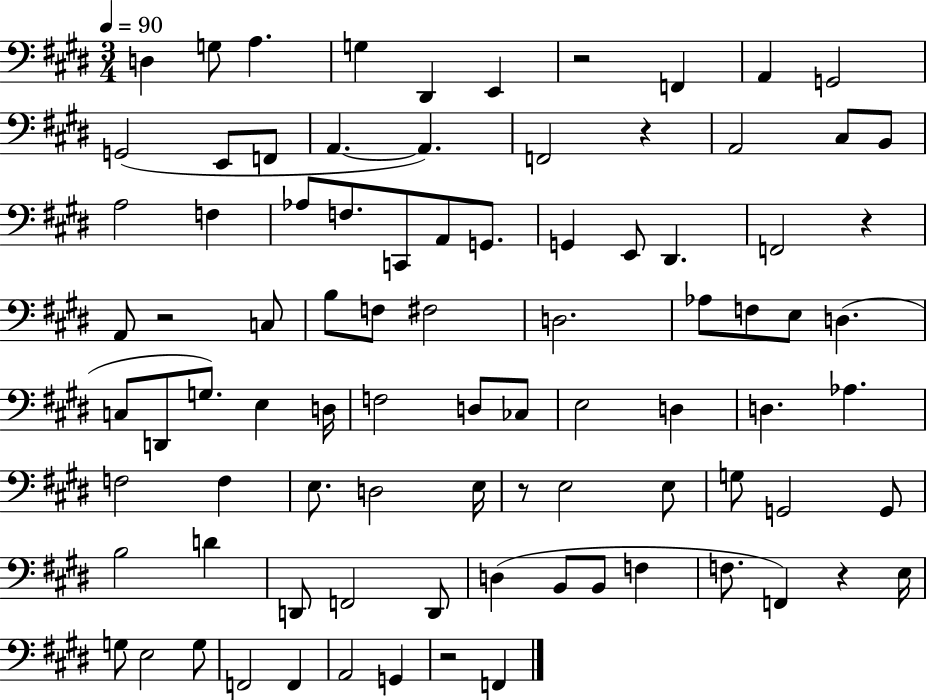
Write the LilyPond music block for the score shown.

{
  \clef bass
  \numericTimeSignature
  \time 3/4
  \key e \major
  \tempo 4 = 90
  d4 g8 a4. | g4 dis,4 e,4 | r2 f,4 | a,4 g,2 | \break g,2( e,8 f,8 | a,4.~ a,4.) | f,2 r4 | a,2 cis8 b,8 | \break a2 f4 | aes8 f8. c,8 a,8 g,8. | g,4 e,8 dis,4. | f,2 r4 | \break a,8 r2 c8 | b8 f8 fis2 | d2. | aes8 f8 e8 d4.( | \break c8 d,8 g8.) e4 d16 | f2 d8 ces8 | e2 d4 | d4. aes4. | \break f2 f4 | e8. d2 e16 | r8 e2 e8 | g8 g,2 g,8 | \break b2 d'4 | d,8 f,2 d,8 | d4( b,8 b,8 f4 | f8. f,4) r4 e16 | \break g8 e2 g8 | f,2 f,4 | a,2 g,4 | r2 f,4 | \break \bar "|."
}